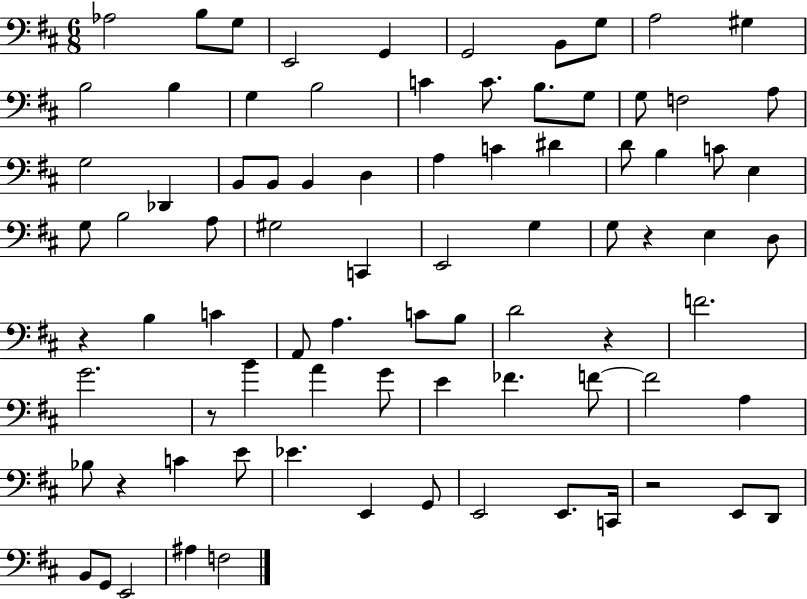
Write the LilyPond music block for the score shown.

{
  \clef bass
  \numericTimeSignature
  \time 6/8
  \key d \major
  aes2 b8 g8 | e,2 g,4 | g,2 b,8 g8 | a2 gis4 | \break b2 b4 | g4 b2 | c'4 c'8. b8. g8 | g8 f2 a8 | \break g2 des,4 | b,8 b,8 b,4 d4 | a4 c'4 dis'4 | d'8 b4 c'8 e4 | \break g8 b2 a8 | gis2 c,4 | e,2 g4 | g8 r4 e4 d8 | \break r4 b4 c'4 | a,8 a4. c'8 b8 | d'2 r4 | f'2. | \break g'2. | r8 b'4 a'4 g'8 | e'4 fes'4. f'8~ | f'2 a4 | \break bes8 r4 c'4 e'8 | ees'4. e,4 g,8 | e,2 e,8. c,16 | r2 e,8 d,8 | \break b,8 g,8 e,2 | ais4 f2 | \bar "|."
}